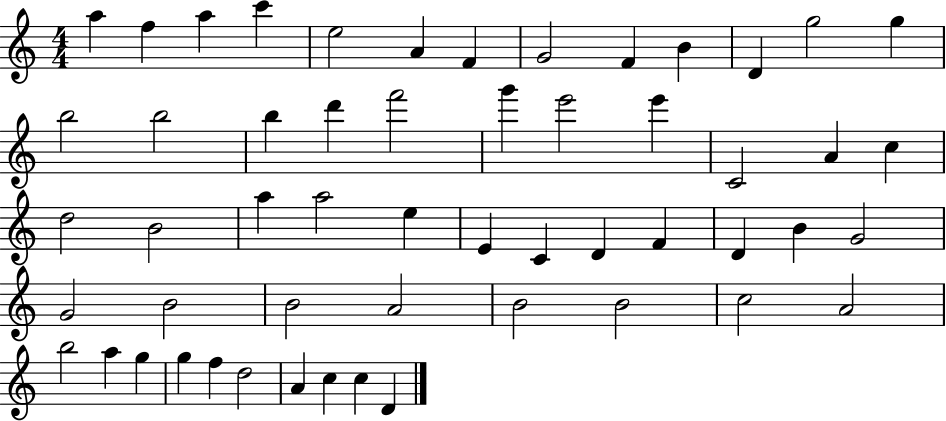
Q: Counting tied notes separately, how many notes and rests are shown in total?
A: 54